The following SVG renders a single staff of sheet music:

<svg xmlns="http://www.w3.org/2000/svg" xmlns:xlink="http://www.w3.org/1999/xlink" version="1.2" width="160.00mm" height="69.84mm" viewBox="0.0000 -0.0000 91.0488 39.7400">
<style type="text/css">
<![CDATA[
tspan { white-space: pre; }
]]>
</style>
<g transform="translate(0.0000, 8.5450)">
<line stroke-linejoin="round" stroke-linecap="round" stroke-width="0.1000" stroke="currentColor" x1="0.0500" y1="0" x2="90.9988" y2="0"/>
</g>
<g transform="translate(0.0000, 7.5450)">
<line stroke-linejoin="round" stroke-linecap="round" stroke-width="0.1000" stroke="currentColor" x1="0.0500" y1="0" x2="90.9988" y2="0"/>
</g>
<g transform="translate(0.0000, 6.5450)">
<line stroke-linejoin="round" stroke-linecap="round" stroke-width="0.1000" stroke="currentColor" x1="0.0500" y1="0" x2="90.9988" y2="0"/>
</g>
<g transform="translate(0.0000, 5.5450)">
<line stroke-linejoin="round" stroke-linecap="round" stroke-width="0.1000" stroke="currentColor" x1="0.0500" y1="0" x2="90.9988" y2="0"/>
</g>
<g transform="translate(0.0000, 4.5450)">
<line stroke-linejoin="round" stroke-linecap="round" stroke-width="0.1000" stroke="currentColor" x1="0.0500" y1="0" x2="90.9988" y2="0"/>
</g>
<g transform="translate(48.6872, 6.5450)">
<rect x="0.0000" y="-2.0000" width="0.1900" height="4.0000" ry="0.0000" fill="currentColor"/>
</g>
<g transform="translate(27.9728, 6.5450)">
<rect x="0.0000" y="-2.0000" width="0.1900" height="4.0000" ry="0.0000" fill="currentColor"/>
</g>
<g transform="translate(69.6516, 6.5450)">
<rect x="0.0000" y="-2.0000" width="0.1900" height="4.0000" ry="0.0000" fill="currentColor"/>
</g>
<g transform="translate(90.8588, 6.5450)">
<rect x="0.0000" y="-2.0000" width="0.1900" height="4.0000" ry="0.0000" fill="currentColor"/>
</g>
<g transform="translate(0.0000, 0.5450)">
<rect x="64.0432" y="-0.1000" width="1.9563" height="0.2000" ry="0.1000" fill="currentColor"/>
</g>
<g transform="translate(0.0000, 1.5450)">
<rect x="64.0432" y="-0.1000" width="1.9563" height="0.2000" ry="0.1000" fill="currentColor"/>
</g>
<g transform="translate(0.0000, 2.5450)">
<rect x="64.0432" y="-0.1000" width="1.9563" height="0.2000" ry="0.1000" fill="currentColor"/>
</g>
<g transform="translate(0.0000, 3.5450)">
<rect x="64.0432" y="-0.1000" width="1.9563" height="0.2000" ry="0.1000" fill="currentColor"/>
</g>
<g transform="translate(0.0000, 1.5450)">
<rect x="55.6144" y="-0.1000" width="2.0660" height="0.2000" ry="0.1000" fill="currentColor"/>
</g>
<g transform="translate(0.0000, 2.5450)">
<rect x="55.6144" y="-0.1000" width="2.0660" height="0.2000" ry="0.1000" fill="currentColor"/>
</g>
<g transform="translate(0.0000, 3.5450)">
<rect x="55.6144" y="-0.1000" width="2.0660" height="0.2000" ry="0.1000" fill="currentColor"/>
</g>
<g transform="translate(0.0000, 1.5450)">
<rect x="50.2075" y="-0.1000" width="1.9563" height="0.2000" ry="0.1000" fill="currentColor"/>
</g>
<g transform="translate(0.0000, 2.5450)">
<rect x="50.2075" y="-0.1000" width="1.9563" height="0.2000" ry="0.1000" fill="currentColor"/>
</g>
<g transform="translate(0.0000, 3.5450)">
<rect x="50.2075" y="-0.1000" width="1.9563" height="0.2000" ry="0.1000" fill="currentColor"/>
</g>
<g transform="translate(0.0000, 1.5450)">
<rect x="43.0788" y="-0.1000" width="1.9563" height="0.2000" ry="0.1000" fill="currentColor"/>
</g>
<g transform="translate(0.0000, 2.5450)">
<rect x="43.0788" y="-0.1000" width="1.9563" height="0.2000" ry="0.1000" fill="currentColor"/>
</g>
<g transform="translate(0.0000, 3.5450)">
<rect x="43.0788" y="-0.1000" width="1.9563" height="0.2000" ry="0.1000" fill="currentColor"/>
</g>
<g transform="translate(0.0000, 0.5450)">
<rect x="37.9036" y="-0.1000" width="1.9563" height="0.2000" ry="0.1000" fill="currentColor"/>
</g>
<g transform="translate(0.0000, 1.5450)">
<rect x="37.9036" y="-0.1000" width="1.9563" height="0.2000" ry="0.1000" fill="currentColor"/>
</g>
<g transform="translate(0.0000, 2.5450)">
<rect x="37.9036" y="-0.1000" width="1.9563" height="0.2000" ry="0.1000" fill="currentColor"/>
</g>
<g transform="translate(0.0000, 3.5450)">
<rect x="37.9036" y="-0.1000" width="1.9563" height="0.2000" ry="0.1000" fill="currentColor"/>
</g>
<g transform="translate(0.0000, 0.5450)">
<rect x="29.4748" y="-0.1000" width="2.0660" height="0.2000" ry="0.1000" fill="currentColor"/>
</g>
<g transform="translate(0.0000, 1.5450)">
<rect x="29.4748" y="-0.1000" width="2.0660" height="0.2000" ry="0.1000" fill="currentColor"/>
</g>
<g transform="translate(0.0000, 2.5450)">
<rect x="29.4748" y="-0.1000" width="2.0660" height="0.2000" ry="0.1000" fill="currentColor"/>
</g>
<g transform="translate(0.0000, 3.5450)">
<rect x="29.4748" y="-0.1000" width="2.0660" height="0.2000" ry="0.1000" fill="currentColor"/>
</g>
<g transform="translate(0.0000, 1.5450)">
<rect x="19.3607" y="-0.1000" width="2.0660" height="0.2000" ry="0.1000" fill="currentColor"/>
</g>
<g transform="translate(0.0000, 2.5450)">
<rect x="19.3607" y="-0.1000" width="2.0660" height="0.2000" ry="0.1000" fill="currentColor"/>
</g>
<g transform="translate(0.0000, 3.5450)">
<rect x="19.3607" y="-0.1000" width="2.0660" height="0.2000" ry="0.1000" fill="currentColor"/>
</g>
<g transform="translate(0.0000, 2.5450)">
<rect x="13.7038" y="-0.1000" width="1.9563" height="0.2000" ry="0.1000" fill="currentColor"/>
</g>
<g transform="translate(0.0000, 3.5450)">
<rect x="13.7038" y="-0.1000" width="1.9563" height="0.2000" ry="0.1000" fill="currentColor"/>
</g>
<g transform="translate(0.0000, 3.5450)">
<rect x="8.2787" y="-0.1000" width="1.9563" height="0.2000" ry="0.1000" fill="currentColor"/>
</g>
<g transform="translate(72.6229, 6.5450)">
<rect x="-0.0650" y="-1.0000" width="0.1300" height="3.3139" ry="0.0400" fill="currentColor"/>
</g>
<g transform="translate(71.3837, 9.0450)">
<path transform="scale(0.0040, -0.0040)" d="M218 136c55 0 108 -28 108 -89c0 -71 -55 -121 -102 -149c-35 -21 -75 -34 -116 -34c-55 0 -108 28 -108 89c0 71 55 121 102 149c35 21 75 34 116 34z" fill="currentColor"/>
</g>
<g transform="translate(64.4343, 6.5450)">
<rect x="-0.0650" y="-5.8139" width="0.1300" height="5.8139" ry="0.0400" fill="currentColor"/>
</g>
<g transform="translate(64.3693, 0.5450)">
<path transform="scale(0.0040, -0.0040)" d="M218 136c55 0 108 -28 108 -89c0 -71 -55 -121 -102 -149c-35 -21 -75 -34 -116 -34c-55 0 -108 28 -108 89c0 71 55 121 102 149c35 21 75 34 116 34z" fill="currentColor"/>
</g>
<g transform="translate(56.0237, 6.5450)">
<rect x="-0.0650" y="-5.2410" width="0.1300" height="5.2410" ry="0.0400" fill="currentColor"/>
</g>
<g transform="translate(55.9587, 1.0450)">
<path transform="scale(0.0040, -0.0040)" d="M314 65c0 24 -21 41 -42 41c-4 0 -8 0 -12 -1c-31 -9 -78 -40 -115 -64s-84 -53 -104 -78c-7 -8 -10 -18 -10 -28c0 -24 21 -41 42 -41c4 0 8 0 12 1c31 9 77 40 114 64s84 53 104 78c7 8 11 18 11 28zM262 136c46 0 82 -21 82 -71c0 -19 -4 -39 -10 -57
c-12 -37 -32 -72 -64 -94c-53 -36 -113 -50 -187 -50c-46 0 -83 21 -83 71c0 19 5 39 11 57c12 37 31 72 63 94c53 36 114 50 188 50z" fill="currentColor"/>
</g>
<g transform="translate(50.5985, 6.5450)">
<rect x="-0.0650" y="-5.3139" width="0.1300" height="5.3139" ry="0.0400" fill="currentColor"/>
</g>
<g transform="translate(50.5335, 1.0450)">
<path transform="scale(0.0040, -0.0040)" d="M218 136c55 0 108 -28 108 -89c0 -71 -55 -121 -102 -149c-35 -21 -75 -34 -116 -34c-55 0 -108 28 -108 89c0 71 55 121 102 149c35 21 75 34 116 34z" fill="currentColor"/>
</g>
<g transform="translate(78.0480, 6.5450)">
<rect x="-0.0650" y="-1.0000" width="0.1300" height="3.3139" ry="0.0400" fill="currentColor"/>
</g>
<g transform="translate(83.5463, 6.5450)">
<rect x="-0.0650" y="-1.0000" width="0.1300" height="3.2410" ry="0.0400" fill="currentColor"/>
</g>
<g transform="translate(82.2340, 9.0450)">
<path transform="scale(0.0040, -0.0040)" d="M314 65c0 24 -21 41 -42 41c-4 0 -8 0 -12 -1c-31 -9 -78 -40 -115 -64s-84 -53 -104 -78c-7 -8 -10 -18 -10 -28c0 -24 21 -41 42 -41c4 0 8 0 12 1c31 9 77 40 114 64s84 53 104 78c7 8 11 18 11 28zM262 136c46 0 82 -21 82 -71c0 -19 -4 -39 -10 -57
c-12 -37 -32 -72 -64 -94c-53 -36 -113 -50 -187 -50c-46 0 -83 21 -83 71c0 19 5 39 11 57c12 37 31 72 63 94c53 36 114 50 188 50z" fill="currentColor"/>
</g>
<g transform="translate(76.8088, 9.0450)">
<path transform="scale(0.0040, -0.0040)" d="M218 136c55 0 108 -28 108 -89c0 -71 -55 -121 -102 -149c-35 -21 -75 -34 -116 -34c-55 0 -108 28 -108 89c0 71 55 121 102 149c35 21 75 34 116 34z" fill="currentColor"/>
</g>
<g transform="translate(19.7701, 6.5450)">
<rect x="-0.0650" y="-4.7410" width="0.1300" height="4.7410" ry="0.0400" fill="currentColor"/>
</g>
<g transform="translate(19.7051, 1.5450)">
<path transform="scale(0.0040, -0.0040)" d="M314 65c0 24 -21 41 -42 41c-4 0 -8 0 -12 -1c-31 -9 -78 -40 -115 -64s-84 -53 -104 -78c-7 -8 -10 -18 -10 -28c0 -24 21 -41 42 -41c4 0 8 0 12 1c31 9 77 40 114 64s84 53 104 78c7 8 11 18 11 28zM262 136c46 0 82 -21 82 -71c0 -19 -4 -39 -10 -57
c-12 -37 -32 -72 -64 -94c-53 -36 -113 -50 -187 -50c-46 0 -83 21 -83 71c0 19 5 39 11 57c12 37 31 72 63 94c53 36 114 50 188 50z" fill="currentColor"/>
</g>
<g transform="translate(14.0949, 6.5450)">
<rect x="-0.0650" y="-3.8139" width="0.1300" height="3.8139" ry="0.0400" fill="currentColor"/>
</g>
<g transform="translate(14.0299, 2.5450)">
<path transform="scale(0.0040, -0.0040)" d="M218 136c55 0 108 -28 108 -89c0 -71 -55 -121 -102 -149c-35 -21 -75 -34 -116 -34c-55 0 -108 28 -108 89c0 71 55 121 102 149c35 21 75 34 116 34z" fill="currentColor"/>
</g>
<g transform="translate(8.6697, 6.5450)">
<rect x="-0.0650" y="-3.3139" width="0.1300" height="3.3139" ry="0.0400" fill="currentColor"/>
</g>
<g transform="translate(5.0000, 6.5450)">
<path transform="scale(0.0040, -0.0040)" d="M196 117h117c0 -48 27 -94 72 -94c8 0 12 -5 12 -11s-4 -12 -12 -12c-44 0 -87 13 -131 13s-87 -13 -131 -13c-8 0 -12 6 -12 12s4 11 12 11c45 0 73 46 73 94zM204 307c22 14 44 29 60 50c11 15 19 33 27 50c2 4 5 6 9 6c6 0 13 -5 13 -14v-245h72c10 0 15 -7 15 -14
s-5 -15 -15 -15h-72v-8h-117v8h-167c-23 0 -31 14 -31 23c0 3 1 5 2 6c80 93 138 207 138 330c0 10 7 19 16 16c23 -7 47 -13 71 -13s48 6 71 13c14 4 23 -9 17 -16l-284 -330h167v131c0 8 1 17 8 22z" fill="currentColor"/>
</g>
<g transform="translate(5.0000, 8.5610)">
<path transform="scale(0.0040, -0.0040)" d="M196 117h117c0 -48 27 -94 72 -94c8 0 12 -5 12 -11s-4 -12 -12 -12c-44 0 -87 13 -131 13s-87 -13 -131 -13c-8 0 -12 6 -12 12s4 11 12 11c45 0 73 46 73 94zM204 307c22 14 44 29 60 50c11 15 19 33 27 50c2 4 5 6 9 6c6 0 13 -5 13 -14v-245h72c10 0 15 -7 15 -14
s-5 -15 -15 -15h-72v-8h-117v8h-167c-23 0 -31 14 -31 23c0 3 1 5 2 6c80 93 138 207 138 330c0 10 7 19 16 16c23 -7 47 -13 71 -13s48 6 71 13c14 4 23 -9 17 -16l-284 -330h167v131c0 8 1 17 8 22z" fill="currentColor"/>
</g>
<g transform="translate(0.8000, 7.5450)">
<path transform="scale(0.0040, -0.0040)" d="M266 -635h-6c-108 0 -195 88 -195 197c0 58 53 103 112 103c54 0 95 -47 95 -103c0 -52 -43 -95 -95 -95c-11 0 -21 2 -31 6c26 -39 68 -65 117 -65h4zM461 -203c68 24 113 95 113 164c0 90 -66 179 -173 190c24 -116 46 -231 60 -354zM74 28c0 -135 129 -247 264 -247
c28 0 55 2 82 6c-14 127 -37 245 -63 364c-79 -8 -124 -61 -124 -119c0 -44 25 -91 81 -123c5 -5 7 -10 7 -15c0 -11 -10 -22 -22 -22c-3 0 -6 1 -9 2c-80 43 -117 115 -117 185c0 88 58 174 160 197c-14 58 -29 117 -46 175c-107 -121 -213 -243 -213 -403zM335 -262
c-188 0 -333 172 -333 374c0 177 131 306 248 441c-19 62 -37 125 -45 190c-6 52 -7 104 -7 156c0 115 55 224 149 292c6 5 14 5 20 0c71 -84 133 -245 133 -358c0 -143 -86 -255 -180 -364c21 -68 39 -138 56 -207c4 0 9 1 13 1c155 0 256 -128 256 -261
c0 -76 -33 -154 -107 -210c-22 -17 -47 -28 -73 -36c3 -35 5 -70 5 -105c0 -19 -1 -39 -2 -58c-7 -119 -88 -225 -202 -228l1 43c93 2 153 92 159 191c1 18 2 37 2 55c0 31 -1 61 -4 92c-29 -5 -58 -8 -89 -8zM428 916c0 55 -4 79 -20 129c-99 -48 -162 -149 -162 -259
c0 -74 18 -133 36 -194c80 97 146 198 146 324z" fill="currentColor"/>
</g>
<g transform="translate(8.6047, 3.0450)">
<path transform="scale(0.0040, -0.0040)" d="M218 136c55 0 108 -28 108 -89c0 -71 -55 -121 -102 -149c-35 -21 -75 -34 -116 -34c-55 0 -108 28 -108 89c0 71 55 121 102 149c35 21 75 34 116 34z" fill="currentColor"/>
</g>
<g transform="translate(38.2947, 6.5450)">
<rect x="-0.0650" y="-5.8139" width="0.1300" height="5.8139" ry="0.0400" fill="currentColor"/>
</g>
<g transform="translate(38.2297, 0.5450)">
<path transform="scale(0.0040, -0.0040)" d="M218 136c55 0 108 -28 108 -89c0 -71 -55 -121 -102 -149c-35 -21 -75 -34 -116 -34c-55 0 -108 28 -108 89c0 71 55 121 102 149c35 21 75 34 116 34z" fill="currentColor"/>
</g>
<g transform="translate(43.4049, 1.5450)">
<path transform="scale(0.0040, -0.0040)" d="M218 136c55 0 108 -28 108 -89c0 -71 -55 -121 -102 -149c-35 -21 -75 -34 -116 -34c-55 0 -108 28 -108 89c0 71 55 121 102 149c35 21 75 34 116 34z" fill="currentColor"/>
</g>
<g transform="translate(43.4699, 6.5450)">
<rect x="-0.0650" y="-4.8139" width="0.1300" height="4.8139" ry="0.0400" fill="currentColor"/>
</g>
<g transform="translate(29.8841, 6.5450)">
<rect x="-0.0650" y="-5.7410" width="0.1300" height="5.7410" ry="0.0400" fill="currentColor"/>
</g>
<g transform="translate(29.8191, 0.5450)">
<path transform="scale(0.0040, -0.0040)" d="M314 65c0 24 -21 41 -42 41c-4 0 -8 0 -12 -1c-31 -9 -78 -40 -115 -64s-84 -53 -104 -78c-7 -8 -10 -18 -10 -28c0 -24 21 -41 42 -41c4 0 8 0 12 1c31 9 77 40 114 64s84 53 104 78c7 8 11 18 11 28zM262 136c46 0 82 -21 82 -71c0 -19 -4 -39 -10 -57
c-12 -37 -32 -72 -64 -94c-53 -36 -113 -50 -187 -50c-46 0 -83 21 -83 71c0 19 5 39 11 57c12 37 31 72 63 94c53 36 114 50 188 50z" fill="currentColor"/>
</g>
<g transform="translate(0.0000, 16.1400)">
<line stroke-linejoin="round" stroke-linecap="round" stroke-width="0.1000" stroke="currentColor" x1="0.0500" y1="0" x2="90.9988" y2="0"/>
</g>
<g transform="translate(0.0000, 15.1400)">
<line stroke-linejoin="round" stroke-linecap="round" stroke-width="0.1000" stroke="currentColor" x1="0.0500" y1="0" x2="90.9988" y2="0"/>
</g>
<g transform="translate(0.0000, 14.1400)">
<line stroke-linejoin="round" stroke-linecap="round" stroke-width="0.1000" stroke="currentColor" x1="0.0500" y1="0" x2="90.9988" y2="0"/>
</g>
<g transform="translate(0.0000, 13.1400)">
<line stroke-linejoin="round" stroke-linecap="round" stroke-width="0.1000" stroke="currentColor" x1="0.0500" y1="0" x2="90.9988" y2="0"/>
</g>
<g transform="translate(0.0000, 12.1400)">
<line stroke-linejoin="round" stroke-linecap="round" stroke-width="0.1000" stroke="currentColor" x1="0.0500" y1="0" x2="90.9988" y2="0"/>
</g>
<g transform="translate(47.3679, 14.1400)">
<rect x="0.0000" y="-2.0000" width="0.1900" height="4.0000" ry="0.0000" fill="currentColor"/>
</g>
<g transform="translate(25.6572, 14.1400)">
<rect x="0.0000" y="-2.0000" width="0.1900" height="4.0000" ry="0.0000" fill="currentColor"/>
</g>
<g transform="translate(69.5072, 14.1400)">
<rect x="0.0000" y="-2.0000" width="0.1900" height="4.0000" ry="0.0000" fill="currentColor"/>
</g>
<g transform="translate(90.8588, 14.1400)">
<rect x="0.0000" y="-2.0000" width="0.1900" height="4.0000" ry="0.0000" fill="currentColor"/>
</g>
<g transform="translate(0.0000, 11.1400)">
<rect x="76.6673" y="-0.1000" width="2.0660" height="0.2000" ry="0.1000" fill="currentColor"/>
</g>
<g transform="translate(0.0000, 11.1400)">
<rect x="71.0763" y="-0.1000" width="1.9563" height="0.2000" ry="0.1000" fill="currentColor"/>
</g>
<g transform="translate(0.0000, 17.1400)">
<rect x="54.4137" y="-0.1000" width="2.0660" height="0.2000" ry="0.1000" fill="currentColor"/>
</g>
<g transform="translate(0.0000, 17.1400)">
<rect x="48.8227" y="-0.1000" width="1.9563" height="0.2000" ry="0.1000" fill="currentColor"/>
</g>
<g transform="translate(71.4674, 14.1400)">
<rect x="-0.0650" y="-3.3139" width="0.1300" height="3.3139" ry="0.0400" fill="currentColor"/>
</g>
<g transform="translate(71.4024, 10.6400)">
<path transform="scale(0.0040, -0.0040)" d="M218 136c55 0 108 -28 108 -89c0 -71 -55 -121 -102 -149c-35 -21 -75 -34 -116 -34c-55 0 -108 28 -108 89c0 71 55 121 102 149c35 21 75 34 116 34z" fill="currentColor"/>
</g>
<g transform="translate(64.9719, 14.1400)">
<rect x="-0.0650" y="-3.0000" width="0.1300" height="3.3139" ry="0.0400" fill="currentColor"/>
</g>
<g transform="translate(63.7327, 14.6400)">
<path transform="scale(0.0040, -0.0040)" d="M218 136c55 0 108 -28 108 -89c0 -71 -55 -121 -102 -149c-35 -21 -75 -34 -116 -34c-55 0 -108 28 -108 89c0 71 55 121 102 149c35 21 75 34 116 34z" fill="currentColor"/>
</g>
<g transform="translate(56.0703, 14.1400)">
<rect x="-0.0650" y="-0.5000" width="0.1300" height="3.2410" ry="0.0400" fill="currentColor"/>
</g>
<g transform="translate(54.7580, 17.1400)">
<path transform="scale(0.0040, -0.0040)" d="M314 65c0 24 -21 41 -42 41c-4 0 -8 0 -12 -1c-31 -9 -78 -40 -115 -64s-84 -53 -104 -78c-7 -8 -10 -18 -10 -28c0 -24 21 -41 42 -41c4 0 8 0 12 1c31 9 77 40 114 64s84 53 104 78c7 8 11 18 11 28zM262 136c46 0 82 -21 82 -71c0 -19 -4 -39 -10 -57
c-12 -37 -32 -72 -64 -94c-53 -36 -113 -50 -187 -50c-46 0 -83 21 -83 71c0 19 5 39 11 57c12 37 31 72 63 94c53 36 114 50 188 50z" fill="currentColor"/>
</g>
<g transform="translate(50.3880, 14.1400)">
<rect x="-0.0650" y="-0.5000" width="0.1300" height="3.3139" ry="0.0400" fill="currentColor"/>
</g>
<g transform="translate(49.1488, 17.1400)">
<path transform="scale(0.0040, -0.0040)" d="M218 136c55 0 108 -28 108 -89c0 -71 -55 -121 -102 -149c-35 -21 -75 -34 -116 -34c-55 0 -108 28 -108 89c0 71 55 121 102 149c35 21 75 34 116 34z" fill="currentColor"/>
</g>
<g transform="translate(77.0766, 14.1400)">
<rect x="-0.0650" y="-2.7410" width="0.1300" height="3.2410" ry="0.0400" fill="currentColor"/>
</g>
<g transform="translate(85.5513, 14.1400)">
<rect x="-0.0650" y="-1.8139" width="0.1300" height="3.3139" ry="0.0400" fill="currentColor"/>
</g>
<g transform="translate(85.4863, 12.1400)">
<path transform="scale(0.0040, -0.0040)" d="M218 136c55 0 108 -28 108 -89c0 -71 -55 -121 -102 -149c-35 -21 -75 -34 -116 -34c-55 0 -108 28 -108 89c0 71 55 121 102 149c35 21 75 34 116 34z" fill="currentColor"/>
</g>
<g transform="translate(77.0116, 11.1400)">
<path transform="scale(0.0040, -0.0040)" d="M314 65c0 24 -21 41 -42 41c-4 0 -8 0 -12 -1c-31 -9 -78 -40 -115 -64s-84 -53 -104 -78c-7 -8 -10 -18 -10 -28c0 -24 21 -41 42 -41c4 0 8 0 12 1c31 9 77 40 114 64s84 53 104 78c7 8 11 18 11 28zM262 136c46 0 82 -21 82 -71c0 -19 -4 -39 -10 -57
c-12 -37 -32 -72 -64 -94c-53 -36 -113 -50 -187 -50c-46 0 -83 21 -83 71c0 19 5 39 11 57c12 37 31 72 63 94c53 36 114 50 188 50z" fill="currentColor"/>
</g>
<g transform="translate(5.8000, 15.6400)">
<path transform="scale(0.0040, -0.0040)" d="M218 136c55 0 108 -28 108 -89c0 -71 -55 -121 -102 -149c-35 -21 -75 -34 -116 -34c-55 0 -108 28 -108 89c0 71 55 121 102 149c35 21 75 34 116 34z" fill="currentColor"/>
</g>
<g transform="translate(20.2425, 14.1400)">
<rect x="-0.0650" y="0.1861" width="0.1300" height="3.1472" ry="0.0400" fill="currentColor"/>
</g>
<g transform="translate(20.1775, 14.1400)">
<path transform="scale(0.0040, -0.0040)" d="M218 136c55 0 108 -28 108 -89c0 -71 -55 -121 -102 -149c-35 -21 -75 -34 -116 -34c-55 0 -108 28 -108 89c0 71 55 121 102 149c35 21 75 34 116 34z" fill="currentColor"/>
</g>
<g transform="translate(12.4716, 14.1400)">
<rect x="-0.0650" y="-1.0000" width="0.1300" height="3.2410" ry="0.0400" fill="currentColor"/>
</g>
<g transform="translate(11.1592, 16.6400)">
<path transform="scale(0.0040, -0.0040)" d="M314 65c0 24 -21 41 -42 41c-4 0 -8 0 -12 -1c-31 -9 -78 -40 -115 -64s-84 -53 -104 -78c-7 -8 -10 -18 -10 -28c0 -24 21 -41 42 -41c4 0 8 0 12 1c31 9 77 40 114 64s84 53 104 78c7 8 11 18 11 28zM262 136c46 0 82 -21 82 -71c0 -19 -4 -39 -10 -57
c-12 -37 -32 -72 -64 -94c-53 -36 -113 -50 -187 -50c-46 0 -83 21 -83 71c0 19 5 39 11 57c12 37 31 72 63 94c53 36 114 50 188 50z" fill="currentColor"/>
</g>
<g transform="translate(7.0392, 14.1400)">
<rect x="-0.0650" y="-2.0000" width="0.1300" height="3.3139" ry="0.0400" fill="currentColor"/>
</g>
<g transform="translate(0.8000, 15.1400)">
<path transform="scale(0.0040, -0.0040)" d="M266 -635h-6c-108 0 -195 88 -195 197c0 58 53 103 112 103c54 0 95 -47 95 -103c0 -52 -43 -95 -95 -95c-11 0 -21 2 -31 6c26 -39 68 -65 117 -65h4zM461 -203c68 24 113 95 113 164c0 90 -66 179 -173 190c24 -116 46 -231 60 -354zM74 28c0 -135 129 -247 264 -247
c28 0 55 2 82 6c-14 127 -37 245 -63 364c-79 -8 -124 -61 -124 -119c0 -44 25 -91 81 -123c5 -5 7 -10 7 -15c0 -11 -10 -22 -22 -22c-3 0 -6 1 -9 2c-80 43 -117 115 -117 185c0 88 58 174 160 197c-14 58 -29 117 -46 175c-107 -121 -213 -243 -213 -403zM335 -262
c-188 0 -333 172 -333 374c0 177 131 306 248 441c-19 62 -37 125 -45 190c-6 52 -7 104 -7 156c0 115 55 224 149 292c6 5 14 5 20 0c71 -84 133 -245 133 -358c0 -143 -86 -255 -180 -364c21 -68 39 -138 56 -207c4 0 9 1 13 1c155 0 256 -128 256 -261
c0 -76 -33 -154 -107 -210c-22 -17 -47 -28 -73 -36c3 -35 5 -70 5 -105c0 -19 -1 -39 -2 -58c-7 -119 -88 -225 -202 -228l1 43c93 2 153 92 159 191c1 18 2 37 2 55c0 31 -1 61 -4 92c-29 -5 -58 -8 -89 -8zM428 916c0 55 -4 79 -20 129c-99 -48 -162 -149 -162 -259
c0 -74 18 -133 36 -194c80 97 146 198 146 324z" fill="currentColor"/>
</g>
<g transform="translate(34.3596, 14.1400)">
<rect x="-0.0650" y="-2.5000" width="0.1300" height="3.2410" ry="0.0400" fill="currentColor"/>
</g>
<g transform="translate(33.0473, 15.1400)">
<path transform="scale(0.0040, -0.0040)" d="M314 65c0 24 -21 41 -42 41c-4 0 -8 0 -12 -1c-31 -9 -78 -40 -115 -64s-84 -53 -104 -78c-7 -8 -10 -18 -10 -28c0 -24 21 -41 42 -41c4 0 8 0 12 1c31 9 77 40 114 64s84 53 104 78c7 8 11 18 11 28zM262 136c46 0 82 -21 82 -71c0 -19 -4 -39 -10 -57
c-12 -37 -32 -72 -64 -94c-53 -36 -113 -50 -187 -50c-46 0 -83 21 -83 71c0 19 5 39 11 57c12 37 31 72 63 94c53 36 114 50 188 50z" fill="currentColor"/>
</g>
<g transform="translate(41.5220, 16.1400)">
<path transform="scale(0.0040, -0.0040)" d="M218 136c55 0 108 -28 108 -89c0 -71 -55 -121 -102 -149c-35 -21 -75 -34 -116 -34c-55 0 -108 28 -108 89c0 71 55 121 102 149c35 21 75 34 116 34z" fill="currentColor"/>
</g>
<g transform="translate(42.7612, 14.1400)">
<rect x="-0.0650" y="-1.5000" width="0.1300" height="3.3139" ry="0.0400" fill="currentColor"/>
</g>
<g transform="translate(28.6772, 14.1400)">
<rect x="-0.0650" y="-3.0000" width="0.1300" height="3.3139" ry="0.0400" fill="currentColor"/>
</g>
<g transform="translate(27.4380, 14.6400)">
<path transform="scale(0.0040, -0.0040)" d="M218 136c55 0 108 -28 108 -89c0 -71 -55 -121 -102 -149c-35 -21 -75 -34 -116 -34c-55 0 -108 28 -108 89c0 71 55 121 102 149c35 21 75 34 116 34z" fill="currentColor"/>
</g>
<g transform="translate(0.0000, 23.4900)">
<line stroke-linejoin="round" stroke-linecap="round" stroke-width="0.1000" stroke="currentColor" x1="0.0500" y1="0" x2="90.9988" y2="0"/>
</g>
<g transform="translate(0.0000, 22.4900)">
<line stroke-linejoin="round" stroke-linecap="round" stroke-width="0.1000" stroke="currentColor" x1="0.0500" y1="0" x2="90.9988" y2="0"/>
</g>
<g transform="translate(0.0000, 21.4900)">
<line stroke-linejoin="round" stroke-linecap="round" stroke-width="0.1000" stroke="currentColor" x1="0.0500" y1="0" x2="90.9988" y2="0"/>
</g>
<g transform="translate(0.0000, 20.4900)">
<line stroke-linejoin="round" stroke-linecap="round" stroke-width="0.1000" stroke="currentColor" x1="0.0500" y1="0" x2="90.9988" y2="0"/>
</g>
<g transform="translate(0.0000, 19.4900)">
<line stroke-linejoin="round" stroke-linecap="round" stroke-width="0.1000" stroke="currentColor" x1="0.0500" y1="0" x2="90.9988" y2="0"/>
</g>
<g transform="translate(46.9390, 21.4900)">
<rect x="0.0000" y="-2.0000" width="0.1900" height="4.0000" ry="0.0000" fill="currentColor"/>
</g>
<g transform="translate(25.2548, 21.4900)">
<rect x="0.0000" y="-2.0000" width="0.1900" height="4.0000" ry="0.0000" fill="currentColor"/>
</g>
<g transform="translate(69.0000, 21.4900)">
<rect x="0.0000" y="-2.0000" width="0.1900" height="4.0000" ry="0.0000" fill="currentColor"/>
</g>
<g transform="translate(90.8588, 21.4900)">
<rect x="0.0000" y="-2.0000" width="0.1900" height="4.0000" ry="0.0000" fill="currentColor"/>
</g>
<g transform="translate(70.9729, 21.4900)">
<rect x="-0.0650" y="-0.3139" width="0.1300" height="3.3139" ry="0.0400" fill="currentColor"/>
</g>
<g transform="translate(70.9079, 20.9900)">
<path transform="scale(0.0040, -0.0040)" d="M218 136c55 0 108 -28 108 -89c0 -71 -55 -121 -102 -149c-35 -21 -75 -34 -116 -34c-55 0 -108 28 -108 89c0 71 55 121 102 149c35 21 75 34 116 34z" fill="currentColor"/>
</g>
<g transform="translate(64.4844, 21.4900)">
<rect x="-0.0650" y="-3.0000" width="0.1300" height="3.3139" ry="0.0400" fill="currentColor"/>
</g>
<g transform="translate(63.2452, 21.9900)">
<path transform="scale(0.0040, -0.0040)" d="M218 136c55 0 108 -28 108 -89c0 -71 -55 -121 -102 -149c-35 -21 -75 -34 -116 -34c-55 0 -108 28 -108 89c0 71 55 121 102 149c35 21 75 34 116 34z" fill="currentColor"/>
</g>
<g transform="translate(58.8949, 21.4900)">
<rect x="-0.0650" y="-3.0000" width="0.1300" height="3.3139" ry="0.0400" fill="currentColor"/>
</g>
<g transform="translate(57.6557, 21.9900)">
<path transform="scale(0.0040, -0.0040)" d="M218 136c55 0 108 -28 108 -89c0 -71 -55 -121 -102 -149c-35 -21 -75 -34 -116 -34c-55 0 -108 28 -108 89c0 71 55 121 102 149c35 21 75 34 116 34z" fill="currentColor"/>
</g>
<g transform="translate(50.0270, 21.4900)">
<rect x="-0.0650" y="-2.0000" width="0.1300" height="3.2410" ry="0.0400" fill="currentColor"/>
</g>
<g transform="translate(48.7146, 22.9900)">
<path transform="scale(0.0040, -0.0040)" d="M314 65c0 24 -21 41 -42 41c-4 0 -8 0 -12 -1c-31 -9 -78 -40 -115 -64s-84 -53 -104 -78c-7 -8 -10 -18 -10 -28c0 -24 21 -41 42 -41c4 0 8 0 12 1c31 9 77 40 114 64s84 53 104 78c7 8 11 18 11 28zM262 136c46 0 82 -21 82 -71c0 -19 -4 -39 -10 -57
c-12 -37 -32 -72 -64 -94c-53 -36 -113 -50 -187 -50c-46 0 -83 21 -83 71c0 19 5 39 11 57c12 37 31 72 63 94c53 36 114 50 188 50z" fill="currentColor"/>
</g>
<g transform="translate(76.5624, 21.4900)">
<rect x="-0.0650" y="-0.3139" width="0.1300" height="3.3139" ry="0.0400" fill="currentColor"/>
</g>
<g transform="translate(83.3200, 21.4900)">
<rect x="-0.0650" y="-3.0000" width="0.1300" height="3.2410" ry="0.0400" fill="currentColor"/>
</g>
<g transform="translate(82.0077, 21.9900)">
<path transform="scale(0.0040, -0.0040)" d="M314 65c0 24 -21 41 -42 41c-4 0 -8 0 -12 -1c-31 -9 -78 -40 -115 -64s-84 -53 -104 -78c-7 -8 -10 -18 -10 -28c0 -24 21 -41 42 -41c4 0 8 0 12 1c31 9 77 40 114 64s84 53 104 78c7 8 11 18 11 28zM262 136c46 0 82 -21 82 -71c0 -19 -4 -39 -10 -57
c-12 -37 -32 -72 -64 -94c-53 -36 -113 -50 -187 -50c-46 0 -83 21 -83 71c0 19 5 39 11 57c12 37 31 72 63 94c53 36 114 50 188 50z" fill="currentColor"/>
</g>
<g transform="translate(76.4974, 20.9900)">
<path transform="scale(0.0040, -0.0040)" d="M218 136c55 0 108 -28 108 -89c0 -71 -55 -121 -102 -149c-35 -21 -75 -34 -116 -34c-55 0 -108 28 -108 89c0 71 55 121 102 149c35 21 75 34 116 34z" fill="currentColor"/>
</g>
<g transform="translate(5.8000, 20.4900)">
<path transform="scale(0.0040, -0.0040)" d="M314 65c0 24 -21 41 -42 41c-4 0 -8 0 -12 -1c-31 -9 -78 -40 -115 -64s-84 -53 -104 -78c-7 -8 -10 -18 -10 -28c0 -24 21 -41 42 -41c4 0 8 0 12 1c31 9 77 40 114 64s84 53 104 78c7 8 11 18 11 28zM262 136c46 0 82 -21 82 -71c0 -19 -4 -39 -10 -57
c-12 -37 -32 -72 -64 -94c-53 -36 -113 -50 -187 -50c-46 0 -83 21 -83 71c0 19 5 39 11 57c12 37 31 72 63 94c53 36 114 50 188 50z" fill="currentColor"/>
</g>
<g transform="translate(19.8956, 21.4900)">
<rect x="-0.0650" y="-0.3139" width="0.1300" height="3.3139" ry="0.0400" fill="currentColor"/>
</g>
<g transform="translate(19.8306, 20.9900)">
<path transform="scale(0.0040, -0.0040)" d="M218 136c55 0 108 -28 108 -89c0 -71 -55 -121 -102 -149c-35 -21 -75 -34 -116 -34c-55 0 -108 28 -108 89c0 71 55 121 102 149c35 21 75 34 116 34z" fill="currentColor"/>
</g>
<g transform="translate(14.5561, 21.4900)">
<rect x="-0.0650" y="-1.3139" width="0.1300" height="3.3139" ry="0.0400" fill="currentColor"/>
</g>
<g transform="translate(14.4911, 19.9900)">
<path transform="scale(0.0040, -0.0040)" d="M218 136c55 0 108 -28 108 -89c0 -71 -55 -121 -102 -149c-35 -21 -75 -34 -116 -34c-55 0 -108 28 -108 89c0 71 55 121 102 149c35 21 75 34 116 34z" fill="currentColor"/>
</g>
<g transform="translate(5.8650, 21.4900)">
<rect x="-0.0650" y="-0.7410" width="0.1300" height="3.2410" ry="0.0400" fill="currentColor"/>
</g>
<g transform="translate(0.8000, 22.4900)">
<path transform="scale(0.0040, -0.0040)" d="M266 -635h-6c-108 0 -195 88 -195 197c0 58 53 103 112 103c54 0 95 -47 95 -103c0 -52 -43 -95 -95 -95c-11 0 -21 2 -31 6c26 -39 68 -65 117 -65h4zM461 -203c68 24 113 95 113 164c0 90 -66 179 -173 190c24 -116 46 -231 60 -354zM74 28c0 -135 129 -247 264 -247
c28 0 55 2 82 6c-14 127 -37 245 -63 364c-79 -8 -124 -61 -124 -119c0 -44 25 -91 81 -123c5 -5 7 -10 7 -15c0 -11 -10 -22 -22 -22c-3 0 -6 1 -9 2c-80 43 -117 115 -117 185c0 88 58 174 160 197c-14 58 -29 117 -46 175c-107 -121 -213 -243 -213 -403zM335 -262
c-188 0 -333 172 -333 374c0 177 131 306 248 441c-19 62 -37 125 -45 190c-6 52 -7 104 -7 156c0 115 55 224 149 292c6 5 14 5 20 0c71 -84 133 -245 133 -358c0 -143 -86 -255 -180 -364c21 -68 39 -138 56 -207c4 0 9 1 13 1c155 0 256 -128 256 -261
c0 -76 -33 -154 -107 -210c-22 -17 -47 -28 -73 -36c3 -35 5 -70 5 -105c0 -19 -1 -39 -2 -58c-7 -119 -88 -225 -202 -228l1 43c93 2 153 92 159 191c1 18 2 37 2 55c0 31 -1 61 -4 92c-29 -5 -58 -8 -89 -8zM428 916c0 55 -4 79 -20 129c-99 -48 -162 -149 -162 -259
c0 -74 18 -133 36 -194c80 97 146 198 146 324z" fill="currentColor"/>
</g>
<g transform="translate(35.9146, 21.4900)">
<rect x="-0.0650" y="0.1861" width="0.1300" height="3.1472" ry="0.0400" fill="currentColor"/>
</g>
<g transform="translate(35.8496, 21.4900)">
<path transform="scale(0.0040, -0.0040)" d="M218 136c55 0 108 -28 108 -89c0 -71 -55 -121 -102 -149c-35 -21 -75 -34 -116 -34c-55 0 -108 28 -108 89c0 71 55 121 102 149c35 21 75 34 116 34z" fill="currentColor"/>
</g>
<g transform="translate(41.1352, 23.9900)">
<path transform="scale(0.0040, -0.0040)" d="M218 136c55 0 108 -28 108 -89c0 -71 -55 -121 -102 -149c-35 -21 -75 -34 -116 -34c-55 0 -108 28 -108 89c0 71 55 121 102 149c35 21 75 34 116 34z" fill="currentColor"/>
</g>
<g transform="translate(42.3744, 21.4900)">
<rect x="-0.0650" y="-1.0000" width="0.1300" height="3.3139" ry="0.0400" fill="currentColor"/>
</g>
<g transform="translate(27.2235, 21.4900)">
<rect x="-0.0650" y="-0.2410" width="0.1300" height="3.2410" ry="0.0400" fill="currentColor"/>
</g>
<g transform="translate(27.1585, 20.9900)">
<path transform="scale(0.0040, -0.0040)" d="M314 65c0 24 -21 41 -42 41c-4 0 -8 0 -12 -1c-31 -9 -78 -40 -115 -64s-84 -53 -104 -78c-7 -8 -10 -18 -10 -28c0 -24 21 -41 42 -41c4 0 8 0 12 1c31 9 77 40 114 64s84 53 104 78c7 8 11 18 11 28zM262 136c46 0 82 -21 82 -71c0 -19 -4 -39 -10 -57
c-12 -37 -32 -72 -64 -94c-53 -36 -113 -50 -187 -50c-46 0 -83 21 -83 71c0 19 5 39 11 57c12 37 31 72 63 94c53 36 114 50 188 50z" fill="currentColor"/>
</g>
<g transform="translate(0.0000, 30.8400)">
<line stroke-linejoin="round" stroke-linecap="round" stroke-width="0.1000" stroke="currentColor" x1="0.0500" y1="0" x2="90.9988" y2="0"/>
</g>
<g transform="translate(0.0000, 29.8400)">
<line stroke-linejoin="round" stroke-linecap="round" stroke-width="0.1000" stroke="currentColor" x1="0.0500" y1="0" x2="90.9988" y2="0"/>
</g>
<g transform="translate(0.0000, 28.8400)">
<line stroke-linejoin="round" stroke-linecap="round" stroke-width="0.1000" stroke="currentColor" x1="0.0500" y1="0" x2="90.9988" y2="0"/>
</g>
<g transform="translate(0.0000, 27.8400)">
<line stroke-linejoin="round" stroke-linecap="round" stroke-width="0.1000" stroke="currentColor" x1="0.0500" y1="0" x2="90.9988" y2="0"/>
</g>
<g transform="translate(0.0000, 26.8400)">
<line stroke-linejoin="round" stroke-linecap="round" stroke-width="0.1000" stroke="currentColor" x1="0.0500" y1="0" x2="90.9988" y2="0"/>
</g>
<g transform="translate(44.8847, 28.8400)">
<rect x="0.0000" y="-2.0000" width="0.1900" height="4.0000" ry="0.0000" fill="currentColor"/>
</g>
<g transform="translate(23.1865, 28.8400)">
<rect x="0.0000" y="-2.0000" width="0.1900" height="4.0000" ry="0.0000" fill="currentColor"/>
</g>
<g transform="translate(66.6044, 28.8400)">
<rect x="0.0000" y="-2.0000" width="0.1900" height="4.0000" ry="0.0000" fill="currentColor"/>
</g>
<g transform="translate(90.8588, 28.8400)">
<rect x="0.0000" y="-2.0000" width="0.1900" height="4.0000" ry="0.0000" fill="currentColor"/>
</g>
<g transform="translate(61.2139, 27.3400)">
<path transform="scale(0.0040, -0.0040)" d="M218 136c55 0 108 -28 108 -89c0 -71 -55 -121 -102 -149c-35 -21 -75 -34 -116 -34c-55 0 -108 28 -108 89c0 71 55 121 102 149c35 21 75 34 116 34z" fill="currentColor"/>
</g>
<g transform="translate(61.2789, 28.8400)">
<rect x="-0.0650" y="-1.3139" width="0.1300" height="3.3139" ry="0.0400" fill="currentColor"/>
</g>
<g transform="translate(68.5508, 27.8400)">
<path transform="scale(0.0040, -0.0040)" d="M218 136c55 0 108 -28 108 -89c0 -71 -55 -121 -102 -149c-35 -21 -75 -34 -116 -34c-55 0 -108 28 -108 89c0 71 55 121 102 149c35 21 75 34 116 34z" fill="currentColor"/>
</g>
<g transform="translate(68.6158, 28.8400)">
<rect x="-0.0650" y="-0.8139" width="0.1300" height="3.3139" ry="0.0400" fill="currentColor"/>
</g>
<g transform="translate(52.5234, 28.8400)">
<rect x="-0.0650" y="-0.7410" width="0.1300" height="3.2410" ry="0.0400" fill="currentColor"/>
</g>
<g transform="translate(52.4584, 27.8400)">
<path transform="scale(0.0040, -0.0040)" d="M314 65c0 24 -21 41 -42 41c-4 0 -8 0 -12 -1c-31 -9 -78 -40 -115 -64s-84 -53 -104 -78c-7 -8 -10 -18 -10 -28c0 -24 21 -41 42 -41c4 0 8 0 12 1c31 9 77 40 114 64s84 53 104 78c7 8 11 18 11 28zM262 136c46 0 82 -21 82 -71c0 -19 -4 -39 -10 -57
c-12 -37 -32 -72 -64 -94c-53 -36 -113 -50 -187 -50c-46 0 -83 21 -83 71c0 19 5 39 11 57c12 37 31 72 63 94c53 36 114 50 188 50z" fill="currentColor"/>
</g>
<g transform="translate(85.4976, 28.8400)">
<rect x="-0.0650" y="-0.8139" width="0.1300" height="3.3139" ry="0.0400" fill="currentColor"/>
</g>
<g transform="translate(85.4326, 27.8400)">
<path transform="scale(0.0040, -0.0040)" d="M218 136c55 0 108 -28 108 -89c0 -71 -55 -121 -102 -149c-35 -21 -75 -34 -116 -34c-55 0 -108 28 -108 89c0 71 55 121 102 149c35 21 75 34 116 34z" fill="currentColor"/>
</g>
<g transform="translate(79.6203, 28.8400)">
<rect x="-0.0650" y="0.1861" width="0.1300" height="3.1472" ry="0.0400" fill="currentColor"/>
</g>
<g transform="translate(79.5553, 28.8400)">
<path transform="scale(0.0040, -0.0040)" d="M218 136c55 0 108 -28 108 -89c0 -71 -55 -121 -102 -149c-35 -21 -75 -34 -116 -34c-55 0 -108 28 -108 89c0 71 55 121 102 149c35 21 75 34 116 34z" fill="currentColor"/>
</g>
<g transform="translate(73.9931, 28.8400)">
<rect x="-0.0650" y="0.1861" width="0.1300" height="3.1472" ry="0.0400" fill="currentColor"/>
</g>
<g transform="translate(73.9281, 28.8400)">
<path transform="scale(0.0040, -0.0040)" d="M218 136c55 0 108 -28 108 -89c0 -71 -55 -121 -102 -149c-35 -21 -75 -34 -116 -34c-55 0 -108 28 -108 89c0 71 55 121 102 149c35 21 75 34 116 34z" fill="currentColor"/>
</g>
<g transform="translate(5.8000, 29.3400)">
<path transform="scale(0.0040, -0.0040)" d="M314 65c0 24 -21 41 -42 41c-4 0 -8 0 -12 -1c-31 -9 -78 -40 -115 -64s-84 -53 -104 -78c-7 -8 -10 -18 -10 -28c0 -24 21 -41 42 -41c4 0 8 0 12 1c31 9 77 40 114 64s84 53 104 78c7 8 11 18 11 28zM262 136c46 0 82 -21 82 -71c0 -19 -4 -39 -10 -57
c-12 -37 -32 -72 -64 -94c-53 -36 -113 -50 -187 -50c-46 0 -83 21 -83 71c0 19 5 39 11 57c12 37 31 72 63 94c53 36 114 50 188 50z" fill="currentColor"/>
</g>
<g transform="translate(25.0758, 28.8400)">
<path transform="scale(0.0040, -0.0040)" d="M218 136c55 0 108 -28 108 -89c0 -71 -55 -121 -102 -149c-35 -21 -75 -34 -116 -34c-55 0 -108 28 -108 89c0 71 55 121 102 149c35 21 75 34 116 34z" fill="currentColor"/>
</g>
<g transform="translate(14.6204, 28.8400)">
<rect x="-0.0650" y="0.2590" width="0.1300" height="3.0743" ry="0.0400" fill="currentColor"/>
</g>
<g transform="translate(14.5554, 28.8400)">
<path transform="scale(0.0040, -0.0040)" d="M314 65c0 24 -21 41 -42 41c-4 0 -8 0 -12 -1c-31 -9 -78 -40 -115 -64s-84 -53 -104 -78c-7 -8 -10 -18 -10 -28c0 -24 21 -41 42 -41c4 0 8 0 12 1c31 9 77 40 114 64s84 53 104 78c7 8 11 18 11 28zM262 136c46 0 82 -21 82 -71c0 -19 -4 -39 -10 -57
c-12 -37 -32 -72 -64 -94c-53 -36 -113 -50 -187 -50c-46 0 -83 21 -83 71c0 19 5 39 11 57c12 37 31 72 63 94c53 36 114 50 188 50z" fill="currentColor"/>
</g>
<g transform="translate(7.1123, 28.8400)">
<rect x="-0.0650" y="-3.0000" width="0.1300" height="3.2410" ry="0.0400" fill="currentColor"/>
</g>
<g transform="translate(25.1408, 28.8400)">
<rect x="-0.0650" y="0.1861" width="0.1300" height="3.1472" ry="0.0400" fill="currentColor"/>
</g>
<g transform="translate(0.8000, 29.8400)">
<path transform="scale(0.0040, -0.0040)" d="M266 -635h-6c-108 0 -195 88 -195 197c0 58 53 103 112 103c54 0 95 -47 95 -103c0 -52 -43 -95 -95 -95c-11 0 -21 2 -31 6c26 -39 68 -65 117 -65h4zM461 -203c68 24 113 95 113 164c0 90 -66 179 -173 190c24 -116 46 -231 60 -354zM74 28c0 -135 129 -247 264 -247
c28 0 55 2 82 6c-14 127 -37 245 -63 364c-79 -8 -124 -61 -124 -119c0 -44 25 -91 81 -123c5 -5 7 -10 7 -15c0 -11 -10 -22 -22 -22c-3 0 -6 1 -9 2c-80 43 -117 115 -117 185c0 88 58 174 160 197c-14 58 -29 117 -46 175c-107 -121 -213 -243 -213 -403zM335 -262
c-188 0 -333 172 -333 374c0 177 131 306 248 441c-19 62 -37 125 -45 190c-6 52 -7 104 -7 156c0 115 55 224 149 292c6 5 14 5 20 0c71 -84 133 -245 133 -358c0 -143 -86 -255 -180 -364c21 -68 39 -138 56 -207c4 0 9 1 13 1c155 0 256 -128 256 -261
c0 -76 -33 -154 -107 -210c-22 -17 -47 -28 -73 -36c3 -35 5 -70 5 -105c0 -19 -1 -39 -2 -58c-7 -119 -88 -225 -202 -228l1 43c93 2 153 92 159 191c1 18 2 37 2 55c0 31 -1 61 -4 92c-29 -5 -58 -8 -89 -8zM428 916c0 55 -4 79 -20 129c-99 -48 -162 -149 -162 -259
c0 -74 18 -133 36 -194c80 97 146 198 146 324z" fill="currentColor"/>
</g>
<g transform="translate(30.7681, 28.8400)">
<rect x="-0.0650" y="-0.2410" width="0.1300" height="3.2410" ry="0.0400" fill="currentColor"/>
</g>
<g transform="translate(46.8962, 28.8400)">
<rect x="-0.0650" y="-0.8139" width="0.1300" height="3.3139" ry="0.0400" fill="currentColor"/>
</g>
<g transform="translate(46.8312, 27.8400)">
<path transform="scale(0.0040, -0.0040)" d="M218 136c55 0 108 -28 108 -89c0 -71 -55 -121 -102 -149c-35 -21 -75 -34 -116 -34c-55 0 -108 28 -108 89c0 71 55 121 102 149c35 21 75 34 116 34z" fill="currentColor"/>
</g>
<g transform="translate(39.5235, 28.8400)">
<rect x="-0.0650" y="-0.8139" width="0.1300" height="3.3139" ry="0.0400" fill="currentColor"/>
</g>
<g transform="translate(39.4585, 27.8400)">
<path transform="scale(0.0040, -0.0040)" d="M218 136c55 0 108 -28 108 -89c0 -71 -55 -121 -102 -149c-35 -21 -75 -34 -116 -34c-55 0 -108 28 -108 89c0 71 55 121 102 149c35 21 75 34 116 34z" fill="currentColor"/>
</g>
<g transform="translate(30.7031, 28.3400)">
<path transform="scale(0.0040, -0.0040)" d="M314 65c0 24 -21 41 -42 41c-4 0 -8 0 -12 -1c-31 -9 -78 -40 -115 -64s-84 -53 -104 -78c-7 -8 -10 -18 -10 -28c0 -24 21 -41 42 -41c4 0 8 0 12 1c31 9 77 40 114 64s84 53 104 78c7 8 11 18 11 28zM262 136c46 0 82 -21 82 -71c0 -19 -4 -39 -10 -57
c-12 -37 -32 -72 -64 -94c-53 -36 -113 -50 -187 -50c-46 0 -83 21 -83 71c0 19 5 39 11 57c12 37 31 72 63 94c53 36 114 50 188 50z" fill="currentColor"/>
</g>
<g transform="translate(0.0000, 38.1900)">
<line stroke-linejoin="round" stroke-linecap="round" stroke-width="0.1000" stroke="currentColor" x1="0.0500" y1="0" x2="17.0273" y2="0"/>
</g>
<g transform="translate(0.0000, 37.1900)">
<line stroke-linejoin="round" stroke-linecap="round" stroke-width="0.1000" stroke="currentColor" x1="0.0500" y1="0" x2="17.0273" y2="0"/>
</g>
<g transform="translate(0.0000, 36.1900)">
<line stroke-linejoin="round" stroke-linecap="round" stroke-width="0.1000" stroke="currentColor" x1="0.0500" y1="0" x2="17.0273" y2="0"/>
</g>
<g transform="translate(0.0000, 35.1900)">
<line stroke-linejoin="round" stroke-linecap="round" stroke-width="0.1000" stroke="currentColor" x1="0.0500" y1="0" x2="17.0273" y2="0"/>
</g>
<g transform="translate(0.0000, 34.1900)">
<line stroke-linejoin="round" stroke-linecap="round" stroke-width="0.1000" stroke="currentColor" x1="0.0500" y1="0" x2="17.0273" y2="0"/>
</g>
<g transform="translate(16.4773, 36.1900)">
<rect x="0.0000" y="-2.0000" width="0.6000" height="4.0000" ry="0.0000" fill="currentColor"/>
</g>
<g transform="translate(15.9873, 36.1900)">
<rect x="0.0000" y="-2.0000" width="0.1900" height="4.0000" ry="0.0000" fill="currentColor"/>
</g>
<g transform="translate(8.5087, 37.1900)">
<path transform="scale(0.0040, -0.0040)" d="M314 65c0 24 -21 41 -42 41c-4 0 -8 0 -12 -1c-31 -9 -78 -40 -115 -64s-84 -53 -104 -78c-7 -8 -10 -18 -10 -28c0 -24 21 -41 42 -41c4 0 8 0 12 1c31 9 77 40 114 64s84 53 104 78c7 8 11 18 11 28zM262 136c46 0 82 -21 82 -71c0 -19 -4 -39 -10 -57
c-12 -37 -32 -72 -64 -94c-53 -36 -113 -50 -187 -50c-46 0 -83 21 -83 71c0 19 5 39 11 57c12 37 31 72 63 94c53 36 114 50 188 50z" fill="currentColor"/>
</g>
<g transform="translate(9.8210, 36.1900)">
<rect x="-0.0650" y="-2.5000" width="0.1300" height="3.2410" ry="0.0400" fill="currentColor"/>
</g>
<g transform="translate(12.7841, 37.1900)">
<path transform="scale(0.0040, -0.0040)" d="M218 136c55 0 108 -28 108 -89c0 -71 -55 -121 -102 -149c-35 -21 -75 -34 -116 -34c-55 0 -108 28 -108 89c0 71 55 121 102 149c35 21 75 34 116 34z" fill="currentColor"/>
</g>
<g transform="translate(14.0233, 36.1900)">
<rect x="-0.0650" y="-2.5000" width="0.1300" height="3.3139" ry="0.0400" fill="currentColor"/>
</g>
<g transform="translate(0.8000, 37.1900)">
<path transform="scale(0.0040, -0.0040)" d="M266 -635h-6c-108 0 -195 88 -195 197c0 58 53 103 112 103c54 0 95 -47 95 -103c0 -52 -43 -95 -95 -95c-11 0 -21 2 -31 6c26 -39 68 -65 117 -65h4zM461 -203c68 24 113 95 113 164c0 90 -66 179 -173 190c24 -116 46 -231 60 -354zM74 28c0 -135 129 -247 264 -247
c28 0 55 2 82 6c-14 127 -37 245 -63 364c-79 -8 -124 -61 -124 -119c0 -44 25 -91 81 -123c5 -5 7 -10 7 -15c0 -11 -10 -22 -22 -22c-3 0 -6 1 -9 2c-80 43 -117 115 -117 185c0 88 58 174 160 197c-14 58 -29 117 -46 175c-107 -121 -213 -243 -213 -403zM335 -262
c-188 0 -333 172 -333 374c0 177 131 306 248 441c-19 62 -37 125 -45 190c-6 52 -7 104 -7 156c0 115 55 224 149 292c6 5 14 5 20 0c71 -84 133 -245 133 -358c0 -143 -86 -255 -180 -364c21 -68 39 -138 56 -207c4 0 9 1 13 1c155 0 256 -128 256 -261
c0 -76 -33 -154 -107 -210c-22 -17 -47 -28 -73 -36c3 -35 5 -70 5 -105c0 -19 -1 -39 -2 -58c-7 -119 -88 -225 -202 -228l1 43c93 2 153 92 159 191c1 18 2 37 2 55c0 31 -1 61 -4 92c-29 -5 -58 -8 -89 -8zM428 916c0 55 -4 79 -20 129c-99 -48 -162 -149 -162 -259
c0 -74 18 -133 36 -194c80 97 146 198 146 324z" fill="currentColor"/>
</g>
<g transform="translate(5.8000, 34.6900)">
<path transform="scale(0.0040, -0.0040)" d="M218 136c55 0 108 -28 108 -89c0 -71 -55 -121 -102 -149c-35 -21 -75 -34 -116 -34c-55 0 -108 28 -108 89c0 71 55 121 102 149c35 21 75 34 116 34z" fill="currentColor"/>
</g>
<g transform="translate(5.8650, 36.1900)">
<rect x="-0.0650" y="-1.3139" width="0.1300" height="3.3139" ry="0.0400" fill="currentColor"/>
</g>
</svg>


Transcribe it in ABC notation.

X:1
T:
M:4/4
L:1/8
K:C
b2 c'2 e'4 | g'4 g'2 e'2 | f'2 f'4 g'2 | D2 D2 D4 |
F2 D4 B2 | A2 G4 E2 | C2 C4 A2 | b2 a4 f2 |
d4 e2 c2 | c4 B2 D2 | F4 A2 A2 | c2 c2 A4 |
A4 B4 | B2 c4 d2 | d2 d4 e2 | d2 B2 B2 d2 |
e2 G4 G2 |]